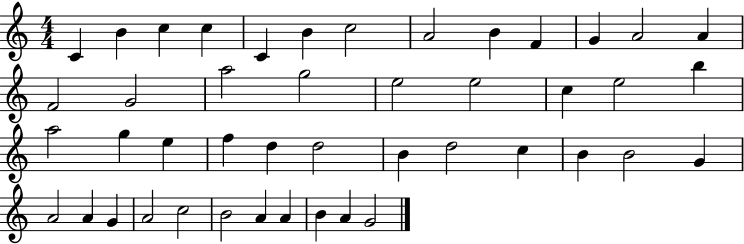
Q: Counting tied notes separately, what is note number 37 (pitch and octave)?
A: G4